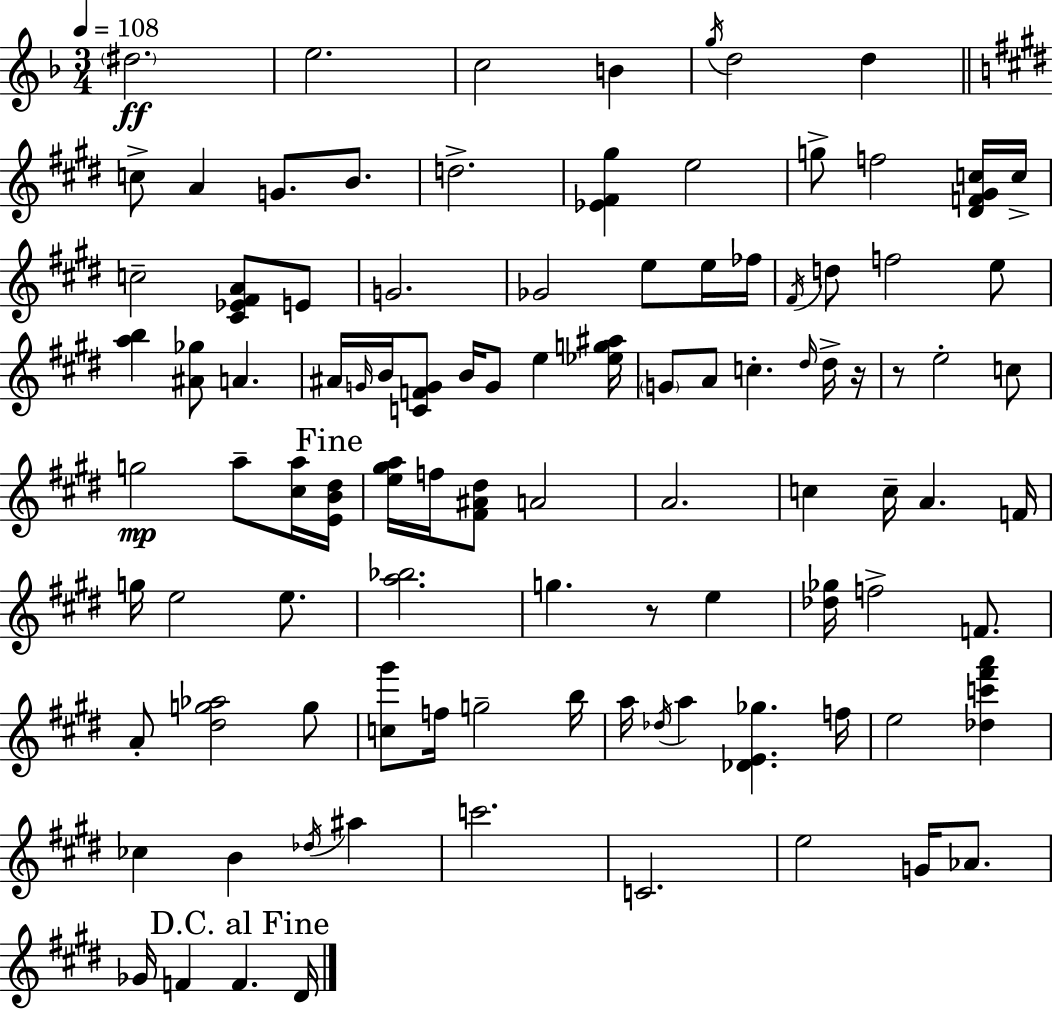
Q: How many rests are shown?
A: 3